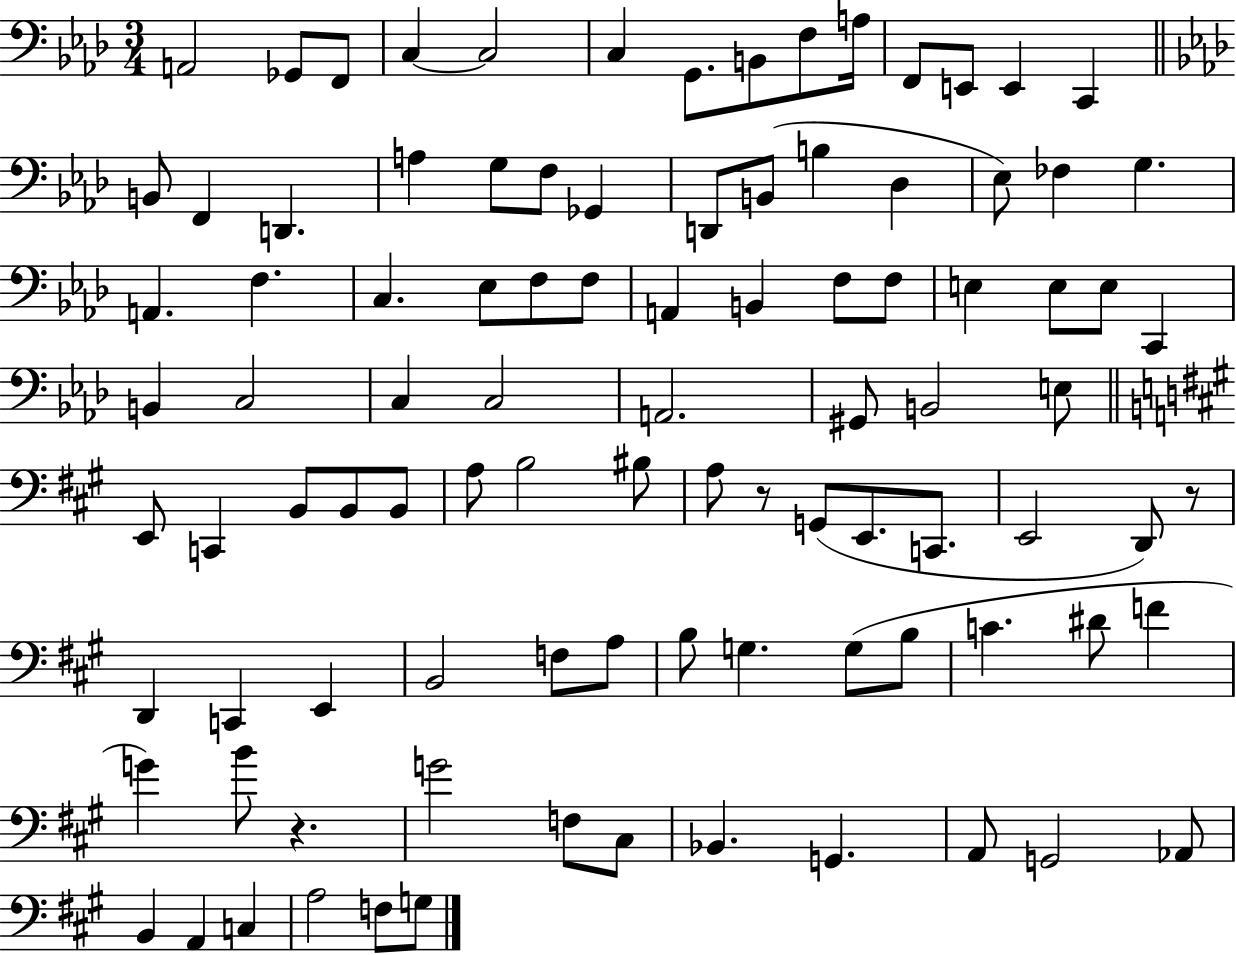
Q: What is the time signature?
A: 3/4